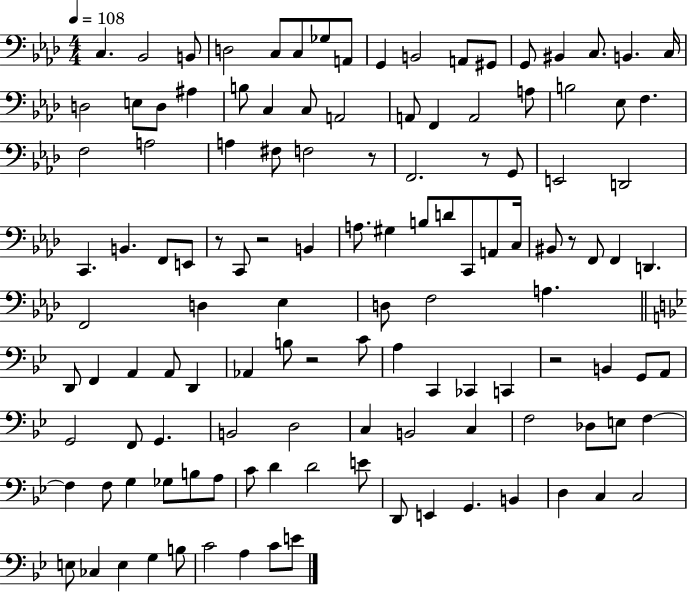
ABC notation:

X:1
T:
M:4/4
L:1/8
Q:1/4=108
K:Ab clef=bass
C,3 B,,4 =B,, | =D,4 C, C, _G, =A,, | G,,2 =B,,4 =A,, ^G,, | G,, ^B,,2 C,3/2 =B,,3 C,/2 |
=D,4 =E, =D, ^A,2 | =B, C,2 C, =A,,4 | =A,, F,,2 =A,,4 =A, | =B,4 E, F,3 |
F,4 =A,4 | =A,2 ^F, =F,4 z | F,,6 z G,, | =E,,4 =D,,4 |
C,,3 =B,,3 F,, =E,, | z C,, z4 =B,,2 | =A,3/2 ^G,2 =B, =D C,, =A,, C,/2 | ^B,, z F,, F,,2 =D,,3 |
F,,4 =D,2 E,2 | =D, F,4 =A,3 ||
K:Bb clef=bass
D,, F,,2 A,,2 A,, D,,2 | _A,,2 =B, z4 C | A,2 C,,2 _C,,2 =C,,2 | z4 =B,,2 G,, A,, |
G,,4 F,, G,,3 | =B,,4 D,4 | C,2 =B,,4 C,2 | F,4 _D, =E, F,2- |
F,2 F, G,2 _G, =B, A, | C D2 D4 =E | D,, =E,,2 G,,3 =B,,2 | D,2 C,2 C,4 |
=E, _C,2 =E,2 G,2 =B, | C4 A,2 C =E |]